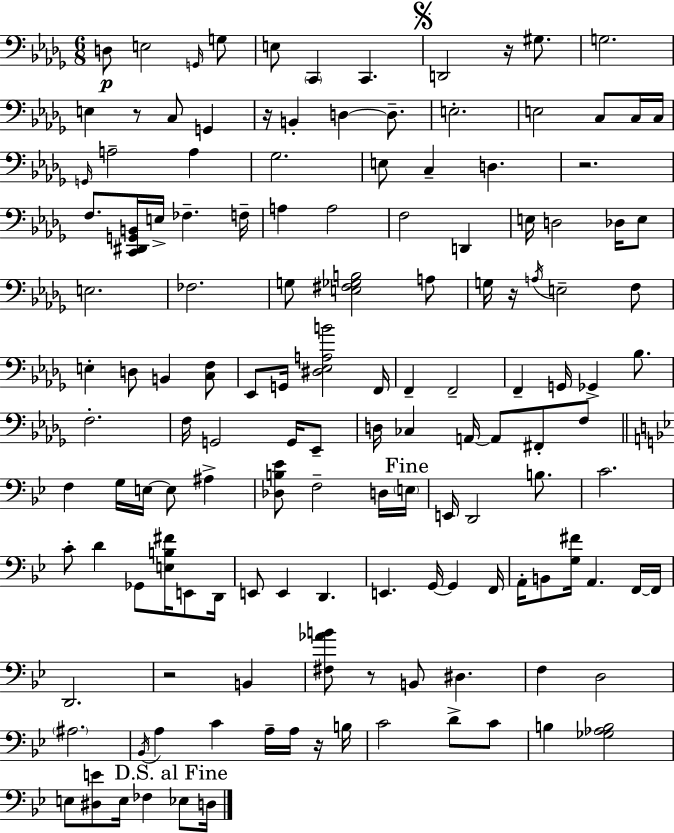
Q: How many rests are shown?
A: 8